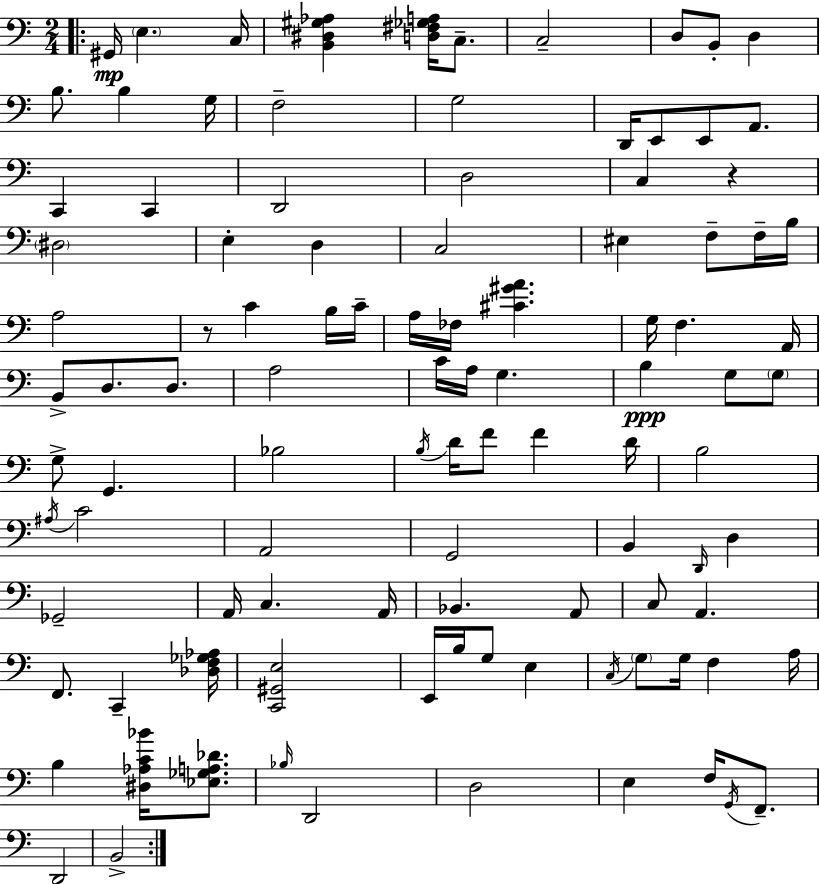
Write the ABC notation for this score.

X:1
T:
M:2/4
L:1/8
K:Am clef=bass
|: !mp!^G,,/2 E,3 C,/2 | [B,,^D,^G,_A,]2 [=D,^F,_G,=A,]/2 !tenuto!C,3/2 | !tenuto!C,4 | D, .B,, D,2 |
B,3/2 B,2 G,/2 | !tenuto!F,4 | G,4 | D,,/2 E,, E,, A,,3/2 |
C,,2 C,,2 | D,,4 | D,4 | C,2 z2 |
^D,4 | .E,2 D,2 | C,4 | ^E,2 !tenuto!F, !tenuto!F,/2 B,/2 |
A,4 | z C2 B,/2 !tenuto!C/2 | A,/2 _F,/2 [^C^GA]3 | G,/2 F,3 A,,/2 |
!accent!B,, D,3/2 D,3/2 | A,4 | C/2 A,/2 G,3 | !ppp!B,2 G, G, |
!accent!G, G,,3 | _B,4 | {/B,/2} D/2 F F2 D/2 | B,4 |
{/^A,/2} C4 | A,,4 | G,,4 | B,,2 {D,,/2} D,2 |
!tenuto!_G,,4 | A,,/2 C,3 A,,/2 | _B,,3 A,, | C, A,,3 |
F,,3/2 !tenuto!C,,2 [_D,F,_G,_A,]/2 | [C,,^G,,E,]4 | E,,/2 B,/2 G, E,2 | {/C,/2} G, G,/2 F,2 A,/2 |
B,2 [^D,_A,C_B]/2 [_E,_G,=A,_D]3/2 | {_B,/2} D,,4 | D,4 | E,2 F,/2 {/G,,/2} !tenuto!F,,3/2 |
D,,4 | !accent!B,,4 :|